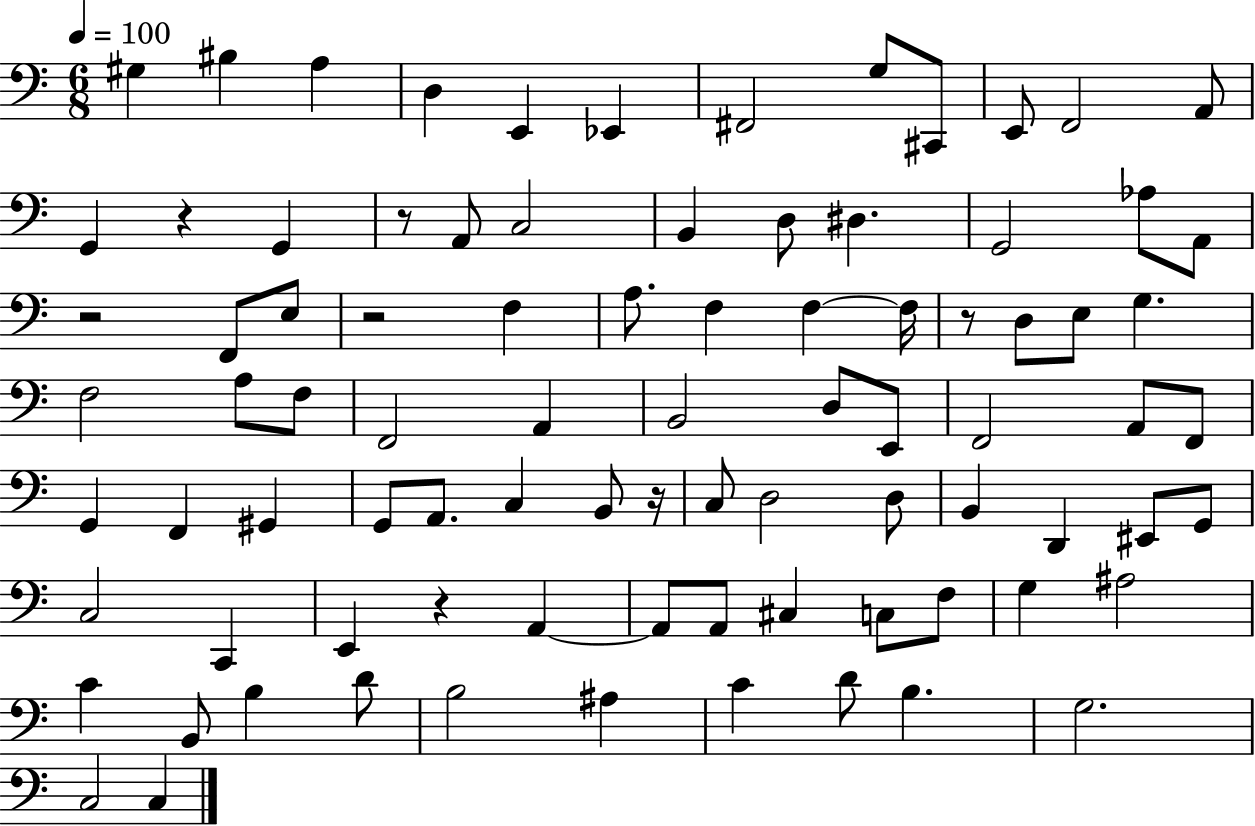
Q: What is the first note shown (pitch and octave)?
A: G#3